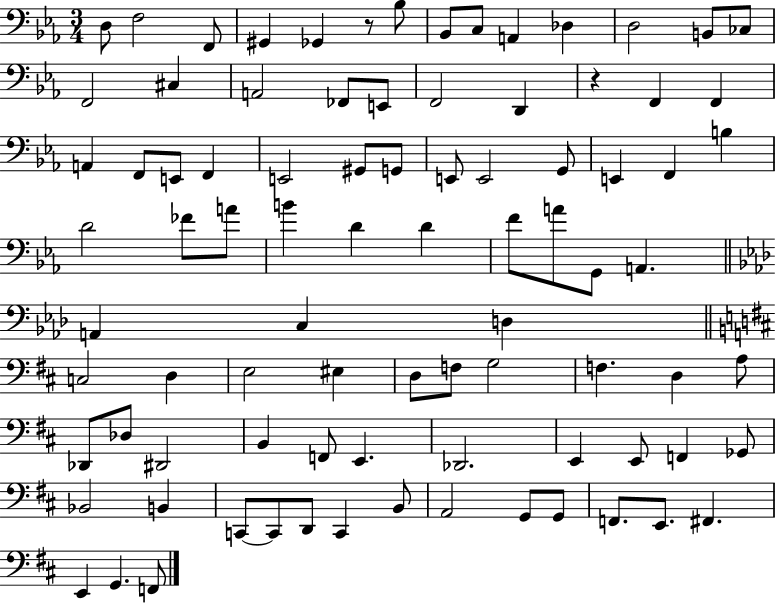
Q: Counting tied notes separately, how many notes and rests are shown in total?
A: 87